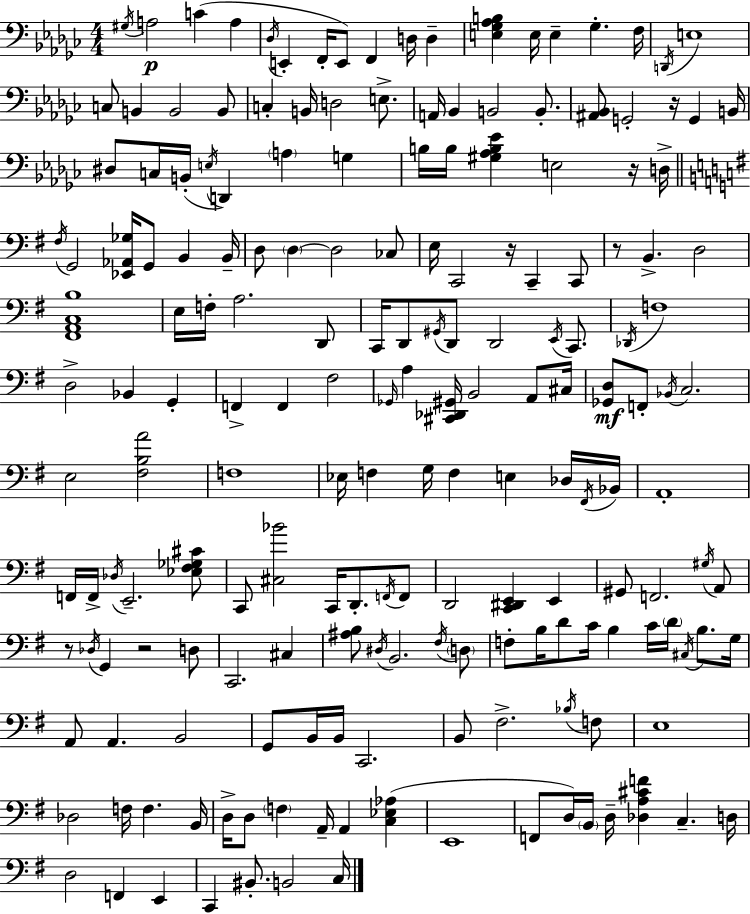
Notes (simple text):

{G#3/s} A3/h C4/q A3/q {Db3/s} E2/q F2/s E2/e F2/q D3/s D3/q [E3,Gb3,Ab3,B3]/q E3/s E3/q Gb3/q. F3/s {D2/s} E3/w C3/e B2/q B2/h B2/e C3/q B2/s D3/h E3/e. A2/s Bb2/q B2/h B2/e. [A#2,Bb2]/e G2/h R/s G2/q B2/s D#3/e C3/s B2/s {E3/s} D2/q A3/q G3/q B3/s B3/s [G#3,Ab3,B3,Eb4]/q E3/h R/s D3/s {F#3/s} G2/h [Eb2,Ab2,Gb3]/s G2/e B2/q B2/s D3/e D3/q D3/h Cb3/e E3/s C2/h R/s C2/q C2/e R/e B2/q. D3/h [F#2,A2,C3,B3]/w E3/s F3/s A3/h. D2/e C2/s D2/e {G#2/s} D2/e D2/h {E2/s} C2/e. {Db2/s} F3/w D3/h Bb2/q G2/q F2/q F2/q F#3/h {Gb2/s} A3/q [C#2,Db2,G#2]/s B2/h A2/e C#3/s [Gb2,D3]/e F2/e {Bb2/s} C3/h. E3/h [F#3,B3,A4]/h F3/w Eb3/s F3/q G3/s F3/q E3/q Db3/s {F#2/s} Bb2/s A2/w F2/s F2/s {Db3/s} E2/h. [Eb3,F#3,Gb3,C#4]/e C2/e [C#3,Bb4]/h C2/s D2/e. {F2/s} F2/e D2/h [C2,D#2,E2]/q E2/q G#2/e F2/h. {G#3/s} A2/e R/e {Db3/s} G2/q R/h D3/e C2/h. C#3/q [A#3,B3]/e {D#3/s} B2/h. {F#3/s} D3/e F3/e B3/s D4/e C4/s B3/q C4/s D4/s {C#3/s} B3/e. G3/s A2/e A2/q. B2/h G2/e B2/s B2/s C2/h. B2/e F#3/h. {Bb3/s} F3/e E3/w Db3/h F3/s F3/q. B2/s D3/s D3/e F3/q A2/s A2/q [C3,Eb3,Ab3]/q E2/w F2/e D3/s B2/s D3/s [Db3,A3,C#4,F4]/q C3/q. D3/s D3/h F2/q E2/q C2/q B#2/e. B2/h C3/s